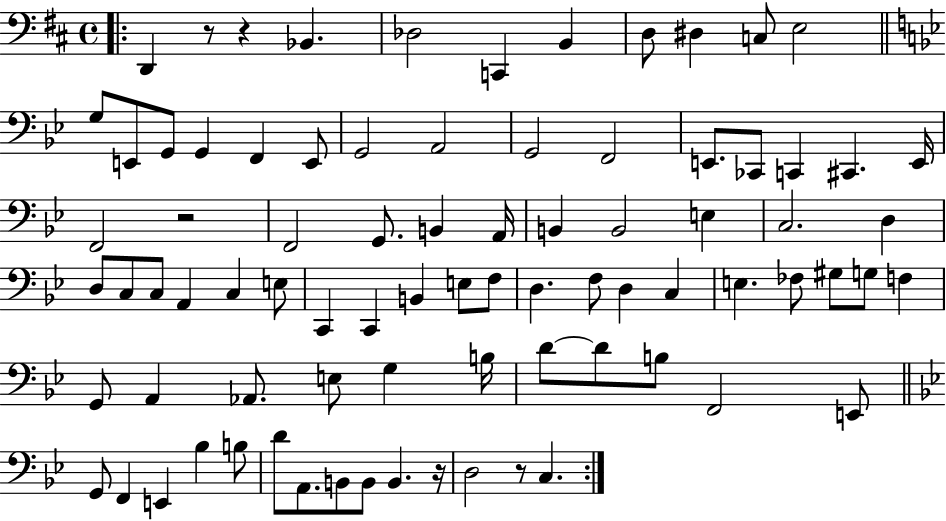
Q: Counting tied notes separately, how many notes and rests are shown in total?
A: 82